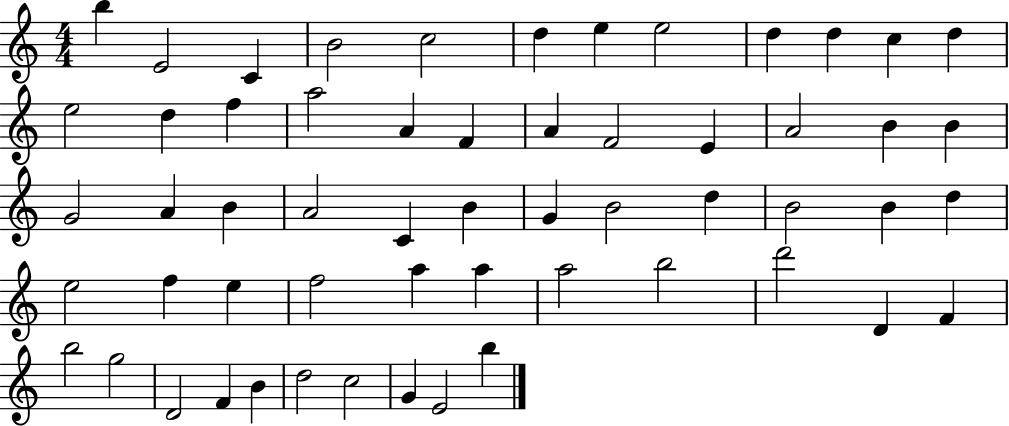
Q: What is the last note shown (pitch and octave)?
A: B5